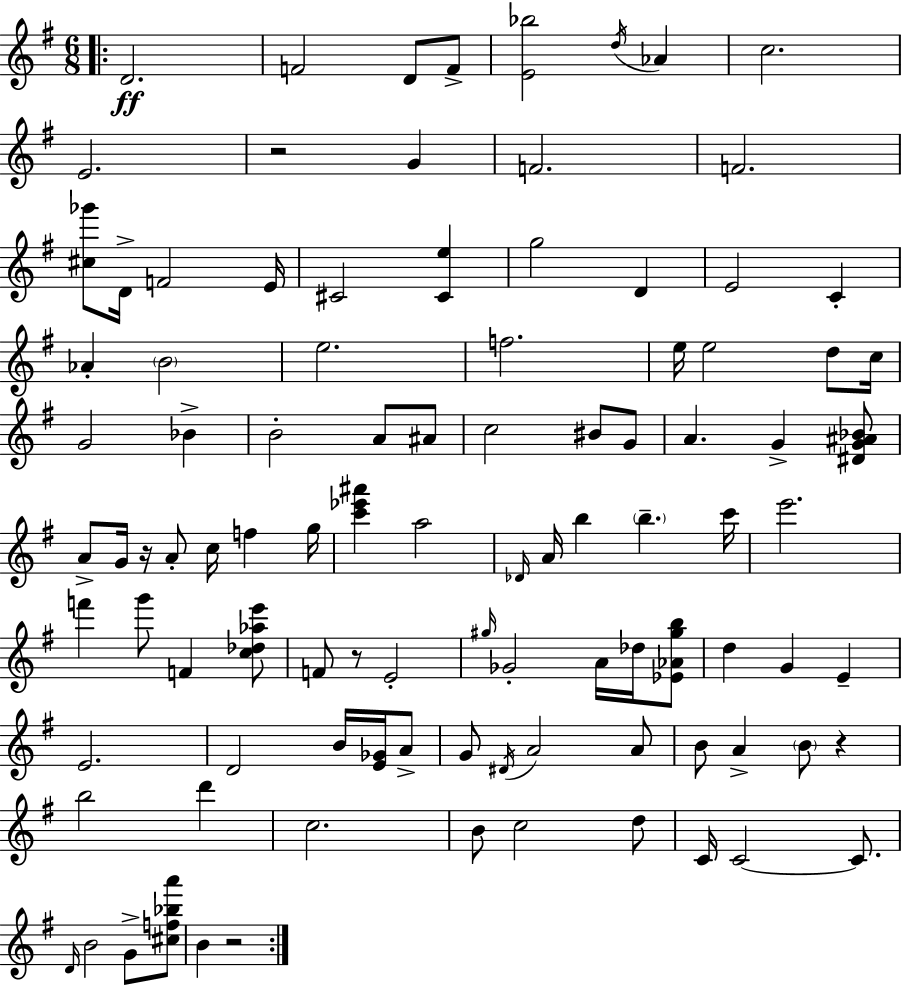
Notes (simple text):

D4/h. F4/h D4/e F4/e [E4,Bb5]/h {D5/s} Ab4/q C5/h. E4/h. R/h G4/q F4/h. F4/h. [C#5,Gb6]/e D4/s F4/h E4/s C#4/h [C#4,E5]/q G5/h D4/q E4/h C4/q Ab4/q B4/h E5/h. F5/h. E5/s E5/h D5/e C5/s G4/h Bb4/q B4/h A4/e A#4/e C5/h B#4/e G4/e A4/q. G4/q [D#4,G4,A#4,Bb4]/e A4/e G4/s R/s A4/e C5/s F5/q G5/s [C6,Eb6,A#6]/q A5/h {Db4/s} A4/s B5/q B5/q. C6/s E6/h. F6/q G6/e F4/q [C5,Db5,Ab5,E6]/e F4/e R/e E4/h {G#5/s} Gb4/h A4/s Db5/s [Eb4,Ab4,G#5,B5]/e D5/q G4/q E4/q E4/h. D4/h B4/s [E4,Gb4]/s A4/e G4/e {D#4/s} A4/h A4/e B4/e A4/q B4/e R/q B5/h D6/q C5/h. B4/e C5/h D5/e C4/s C4/h C4/e. {D4/s} B4/h G4/e [C#5,F5,Bb5,A6]/e B4/q R/h